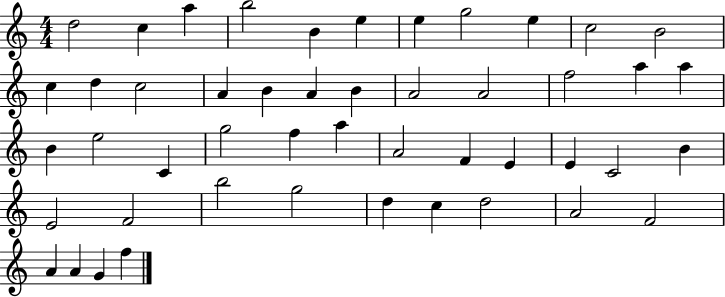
X:1
T:
M:4/4
L:1/8
K:C
d4 c2 a2 | b4 B2 e2 | e2 g4 e2 | c4 B4 |
c2 d2 c4 | A2 B2 A2 B2 | A4 A4 | f4 a2 a2 |
B2 e4 C2 | g4 f2 a2 | A4 F2 E2 | E2 C4 B2 |
E4 F4 | b4 g4 | d2 c2 d4 | A4 F4 |
A2 A2 G2 f2 |]